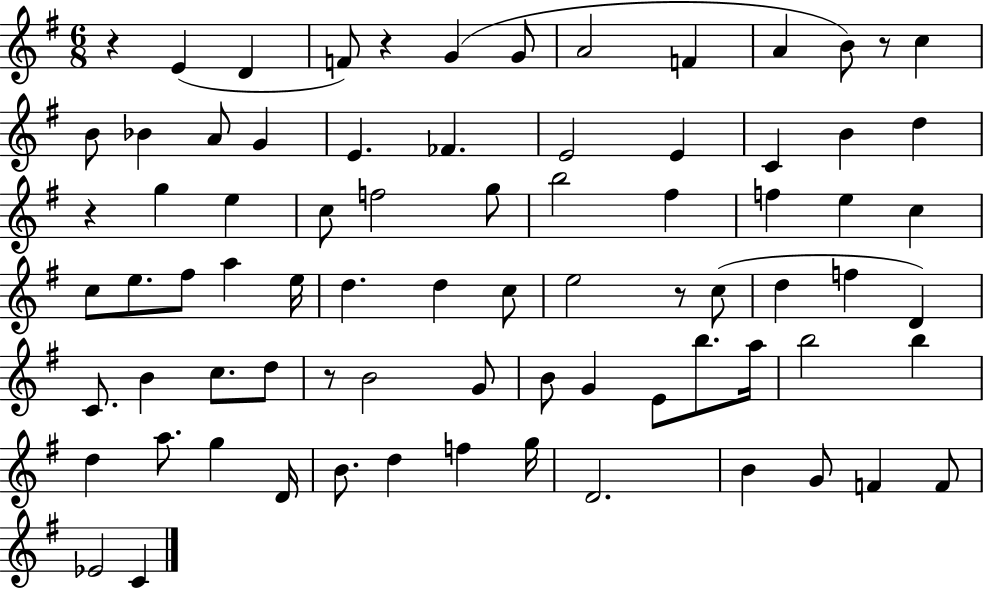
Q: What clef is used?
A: treble